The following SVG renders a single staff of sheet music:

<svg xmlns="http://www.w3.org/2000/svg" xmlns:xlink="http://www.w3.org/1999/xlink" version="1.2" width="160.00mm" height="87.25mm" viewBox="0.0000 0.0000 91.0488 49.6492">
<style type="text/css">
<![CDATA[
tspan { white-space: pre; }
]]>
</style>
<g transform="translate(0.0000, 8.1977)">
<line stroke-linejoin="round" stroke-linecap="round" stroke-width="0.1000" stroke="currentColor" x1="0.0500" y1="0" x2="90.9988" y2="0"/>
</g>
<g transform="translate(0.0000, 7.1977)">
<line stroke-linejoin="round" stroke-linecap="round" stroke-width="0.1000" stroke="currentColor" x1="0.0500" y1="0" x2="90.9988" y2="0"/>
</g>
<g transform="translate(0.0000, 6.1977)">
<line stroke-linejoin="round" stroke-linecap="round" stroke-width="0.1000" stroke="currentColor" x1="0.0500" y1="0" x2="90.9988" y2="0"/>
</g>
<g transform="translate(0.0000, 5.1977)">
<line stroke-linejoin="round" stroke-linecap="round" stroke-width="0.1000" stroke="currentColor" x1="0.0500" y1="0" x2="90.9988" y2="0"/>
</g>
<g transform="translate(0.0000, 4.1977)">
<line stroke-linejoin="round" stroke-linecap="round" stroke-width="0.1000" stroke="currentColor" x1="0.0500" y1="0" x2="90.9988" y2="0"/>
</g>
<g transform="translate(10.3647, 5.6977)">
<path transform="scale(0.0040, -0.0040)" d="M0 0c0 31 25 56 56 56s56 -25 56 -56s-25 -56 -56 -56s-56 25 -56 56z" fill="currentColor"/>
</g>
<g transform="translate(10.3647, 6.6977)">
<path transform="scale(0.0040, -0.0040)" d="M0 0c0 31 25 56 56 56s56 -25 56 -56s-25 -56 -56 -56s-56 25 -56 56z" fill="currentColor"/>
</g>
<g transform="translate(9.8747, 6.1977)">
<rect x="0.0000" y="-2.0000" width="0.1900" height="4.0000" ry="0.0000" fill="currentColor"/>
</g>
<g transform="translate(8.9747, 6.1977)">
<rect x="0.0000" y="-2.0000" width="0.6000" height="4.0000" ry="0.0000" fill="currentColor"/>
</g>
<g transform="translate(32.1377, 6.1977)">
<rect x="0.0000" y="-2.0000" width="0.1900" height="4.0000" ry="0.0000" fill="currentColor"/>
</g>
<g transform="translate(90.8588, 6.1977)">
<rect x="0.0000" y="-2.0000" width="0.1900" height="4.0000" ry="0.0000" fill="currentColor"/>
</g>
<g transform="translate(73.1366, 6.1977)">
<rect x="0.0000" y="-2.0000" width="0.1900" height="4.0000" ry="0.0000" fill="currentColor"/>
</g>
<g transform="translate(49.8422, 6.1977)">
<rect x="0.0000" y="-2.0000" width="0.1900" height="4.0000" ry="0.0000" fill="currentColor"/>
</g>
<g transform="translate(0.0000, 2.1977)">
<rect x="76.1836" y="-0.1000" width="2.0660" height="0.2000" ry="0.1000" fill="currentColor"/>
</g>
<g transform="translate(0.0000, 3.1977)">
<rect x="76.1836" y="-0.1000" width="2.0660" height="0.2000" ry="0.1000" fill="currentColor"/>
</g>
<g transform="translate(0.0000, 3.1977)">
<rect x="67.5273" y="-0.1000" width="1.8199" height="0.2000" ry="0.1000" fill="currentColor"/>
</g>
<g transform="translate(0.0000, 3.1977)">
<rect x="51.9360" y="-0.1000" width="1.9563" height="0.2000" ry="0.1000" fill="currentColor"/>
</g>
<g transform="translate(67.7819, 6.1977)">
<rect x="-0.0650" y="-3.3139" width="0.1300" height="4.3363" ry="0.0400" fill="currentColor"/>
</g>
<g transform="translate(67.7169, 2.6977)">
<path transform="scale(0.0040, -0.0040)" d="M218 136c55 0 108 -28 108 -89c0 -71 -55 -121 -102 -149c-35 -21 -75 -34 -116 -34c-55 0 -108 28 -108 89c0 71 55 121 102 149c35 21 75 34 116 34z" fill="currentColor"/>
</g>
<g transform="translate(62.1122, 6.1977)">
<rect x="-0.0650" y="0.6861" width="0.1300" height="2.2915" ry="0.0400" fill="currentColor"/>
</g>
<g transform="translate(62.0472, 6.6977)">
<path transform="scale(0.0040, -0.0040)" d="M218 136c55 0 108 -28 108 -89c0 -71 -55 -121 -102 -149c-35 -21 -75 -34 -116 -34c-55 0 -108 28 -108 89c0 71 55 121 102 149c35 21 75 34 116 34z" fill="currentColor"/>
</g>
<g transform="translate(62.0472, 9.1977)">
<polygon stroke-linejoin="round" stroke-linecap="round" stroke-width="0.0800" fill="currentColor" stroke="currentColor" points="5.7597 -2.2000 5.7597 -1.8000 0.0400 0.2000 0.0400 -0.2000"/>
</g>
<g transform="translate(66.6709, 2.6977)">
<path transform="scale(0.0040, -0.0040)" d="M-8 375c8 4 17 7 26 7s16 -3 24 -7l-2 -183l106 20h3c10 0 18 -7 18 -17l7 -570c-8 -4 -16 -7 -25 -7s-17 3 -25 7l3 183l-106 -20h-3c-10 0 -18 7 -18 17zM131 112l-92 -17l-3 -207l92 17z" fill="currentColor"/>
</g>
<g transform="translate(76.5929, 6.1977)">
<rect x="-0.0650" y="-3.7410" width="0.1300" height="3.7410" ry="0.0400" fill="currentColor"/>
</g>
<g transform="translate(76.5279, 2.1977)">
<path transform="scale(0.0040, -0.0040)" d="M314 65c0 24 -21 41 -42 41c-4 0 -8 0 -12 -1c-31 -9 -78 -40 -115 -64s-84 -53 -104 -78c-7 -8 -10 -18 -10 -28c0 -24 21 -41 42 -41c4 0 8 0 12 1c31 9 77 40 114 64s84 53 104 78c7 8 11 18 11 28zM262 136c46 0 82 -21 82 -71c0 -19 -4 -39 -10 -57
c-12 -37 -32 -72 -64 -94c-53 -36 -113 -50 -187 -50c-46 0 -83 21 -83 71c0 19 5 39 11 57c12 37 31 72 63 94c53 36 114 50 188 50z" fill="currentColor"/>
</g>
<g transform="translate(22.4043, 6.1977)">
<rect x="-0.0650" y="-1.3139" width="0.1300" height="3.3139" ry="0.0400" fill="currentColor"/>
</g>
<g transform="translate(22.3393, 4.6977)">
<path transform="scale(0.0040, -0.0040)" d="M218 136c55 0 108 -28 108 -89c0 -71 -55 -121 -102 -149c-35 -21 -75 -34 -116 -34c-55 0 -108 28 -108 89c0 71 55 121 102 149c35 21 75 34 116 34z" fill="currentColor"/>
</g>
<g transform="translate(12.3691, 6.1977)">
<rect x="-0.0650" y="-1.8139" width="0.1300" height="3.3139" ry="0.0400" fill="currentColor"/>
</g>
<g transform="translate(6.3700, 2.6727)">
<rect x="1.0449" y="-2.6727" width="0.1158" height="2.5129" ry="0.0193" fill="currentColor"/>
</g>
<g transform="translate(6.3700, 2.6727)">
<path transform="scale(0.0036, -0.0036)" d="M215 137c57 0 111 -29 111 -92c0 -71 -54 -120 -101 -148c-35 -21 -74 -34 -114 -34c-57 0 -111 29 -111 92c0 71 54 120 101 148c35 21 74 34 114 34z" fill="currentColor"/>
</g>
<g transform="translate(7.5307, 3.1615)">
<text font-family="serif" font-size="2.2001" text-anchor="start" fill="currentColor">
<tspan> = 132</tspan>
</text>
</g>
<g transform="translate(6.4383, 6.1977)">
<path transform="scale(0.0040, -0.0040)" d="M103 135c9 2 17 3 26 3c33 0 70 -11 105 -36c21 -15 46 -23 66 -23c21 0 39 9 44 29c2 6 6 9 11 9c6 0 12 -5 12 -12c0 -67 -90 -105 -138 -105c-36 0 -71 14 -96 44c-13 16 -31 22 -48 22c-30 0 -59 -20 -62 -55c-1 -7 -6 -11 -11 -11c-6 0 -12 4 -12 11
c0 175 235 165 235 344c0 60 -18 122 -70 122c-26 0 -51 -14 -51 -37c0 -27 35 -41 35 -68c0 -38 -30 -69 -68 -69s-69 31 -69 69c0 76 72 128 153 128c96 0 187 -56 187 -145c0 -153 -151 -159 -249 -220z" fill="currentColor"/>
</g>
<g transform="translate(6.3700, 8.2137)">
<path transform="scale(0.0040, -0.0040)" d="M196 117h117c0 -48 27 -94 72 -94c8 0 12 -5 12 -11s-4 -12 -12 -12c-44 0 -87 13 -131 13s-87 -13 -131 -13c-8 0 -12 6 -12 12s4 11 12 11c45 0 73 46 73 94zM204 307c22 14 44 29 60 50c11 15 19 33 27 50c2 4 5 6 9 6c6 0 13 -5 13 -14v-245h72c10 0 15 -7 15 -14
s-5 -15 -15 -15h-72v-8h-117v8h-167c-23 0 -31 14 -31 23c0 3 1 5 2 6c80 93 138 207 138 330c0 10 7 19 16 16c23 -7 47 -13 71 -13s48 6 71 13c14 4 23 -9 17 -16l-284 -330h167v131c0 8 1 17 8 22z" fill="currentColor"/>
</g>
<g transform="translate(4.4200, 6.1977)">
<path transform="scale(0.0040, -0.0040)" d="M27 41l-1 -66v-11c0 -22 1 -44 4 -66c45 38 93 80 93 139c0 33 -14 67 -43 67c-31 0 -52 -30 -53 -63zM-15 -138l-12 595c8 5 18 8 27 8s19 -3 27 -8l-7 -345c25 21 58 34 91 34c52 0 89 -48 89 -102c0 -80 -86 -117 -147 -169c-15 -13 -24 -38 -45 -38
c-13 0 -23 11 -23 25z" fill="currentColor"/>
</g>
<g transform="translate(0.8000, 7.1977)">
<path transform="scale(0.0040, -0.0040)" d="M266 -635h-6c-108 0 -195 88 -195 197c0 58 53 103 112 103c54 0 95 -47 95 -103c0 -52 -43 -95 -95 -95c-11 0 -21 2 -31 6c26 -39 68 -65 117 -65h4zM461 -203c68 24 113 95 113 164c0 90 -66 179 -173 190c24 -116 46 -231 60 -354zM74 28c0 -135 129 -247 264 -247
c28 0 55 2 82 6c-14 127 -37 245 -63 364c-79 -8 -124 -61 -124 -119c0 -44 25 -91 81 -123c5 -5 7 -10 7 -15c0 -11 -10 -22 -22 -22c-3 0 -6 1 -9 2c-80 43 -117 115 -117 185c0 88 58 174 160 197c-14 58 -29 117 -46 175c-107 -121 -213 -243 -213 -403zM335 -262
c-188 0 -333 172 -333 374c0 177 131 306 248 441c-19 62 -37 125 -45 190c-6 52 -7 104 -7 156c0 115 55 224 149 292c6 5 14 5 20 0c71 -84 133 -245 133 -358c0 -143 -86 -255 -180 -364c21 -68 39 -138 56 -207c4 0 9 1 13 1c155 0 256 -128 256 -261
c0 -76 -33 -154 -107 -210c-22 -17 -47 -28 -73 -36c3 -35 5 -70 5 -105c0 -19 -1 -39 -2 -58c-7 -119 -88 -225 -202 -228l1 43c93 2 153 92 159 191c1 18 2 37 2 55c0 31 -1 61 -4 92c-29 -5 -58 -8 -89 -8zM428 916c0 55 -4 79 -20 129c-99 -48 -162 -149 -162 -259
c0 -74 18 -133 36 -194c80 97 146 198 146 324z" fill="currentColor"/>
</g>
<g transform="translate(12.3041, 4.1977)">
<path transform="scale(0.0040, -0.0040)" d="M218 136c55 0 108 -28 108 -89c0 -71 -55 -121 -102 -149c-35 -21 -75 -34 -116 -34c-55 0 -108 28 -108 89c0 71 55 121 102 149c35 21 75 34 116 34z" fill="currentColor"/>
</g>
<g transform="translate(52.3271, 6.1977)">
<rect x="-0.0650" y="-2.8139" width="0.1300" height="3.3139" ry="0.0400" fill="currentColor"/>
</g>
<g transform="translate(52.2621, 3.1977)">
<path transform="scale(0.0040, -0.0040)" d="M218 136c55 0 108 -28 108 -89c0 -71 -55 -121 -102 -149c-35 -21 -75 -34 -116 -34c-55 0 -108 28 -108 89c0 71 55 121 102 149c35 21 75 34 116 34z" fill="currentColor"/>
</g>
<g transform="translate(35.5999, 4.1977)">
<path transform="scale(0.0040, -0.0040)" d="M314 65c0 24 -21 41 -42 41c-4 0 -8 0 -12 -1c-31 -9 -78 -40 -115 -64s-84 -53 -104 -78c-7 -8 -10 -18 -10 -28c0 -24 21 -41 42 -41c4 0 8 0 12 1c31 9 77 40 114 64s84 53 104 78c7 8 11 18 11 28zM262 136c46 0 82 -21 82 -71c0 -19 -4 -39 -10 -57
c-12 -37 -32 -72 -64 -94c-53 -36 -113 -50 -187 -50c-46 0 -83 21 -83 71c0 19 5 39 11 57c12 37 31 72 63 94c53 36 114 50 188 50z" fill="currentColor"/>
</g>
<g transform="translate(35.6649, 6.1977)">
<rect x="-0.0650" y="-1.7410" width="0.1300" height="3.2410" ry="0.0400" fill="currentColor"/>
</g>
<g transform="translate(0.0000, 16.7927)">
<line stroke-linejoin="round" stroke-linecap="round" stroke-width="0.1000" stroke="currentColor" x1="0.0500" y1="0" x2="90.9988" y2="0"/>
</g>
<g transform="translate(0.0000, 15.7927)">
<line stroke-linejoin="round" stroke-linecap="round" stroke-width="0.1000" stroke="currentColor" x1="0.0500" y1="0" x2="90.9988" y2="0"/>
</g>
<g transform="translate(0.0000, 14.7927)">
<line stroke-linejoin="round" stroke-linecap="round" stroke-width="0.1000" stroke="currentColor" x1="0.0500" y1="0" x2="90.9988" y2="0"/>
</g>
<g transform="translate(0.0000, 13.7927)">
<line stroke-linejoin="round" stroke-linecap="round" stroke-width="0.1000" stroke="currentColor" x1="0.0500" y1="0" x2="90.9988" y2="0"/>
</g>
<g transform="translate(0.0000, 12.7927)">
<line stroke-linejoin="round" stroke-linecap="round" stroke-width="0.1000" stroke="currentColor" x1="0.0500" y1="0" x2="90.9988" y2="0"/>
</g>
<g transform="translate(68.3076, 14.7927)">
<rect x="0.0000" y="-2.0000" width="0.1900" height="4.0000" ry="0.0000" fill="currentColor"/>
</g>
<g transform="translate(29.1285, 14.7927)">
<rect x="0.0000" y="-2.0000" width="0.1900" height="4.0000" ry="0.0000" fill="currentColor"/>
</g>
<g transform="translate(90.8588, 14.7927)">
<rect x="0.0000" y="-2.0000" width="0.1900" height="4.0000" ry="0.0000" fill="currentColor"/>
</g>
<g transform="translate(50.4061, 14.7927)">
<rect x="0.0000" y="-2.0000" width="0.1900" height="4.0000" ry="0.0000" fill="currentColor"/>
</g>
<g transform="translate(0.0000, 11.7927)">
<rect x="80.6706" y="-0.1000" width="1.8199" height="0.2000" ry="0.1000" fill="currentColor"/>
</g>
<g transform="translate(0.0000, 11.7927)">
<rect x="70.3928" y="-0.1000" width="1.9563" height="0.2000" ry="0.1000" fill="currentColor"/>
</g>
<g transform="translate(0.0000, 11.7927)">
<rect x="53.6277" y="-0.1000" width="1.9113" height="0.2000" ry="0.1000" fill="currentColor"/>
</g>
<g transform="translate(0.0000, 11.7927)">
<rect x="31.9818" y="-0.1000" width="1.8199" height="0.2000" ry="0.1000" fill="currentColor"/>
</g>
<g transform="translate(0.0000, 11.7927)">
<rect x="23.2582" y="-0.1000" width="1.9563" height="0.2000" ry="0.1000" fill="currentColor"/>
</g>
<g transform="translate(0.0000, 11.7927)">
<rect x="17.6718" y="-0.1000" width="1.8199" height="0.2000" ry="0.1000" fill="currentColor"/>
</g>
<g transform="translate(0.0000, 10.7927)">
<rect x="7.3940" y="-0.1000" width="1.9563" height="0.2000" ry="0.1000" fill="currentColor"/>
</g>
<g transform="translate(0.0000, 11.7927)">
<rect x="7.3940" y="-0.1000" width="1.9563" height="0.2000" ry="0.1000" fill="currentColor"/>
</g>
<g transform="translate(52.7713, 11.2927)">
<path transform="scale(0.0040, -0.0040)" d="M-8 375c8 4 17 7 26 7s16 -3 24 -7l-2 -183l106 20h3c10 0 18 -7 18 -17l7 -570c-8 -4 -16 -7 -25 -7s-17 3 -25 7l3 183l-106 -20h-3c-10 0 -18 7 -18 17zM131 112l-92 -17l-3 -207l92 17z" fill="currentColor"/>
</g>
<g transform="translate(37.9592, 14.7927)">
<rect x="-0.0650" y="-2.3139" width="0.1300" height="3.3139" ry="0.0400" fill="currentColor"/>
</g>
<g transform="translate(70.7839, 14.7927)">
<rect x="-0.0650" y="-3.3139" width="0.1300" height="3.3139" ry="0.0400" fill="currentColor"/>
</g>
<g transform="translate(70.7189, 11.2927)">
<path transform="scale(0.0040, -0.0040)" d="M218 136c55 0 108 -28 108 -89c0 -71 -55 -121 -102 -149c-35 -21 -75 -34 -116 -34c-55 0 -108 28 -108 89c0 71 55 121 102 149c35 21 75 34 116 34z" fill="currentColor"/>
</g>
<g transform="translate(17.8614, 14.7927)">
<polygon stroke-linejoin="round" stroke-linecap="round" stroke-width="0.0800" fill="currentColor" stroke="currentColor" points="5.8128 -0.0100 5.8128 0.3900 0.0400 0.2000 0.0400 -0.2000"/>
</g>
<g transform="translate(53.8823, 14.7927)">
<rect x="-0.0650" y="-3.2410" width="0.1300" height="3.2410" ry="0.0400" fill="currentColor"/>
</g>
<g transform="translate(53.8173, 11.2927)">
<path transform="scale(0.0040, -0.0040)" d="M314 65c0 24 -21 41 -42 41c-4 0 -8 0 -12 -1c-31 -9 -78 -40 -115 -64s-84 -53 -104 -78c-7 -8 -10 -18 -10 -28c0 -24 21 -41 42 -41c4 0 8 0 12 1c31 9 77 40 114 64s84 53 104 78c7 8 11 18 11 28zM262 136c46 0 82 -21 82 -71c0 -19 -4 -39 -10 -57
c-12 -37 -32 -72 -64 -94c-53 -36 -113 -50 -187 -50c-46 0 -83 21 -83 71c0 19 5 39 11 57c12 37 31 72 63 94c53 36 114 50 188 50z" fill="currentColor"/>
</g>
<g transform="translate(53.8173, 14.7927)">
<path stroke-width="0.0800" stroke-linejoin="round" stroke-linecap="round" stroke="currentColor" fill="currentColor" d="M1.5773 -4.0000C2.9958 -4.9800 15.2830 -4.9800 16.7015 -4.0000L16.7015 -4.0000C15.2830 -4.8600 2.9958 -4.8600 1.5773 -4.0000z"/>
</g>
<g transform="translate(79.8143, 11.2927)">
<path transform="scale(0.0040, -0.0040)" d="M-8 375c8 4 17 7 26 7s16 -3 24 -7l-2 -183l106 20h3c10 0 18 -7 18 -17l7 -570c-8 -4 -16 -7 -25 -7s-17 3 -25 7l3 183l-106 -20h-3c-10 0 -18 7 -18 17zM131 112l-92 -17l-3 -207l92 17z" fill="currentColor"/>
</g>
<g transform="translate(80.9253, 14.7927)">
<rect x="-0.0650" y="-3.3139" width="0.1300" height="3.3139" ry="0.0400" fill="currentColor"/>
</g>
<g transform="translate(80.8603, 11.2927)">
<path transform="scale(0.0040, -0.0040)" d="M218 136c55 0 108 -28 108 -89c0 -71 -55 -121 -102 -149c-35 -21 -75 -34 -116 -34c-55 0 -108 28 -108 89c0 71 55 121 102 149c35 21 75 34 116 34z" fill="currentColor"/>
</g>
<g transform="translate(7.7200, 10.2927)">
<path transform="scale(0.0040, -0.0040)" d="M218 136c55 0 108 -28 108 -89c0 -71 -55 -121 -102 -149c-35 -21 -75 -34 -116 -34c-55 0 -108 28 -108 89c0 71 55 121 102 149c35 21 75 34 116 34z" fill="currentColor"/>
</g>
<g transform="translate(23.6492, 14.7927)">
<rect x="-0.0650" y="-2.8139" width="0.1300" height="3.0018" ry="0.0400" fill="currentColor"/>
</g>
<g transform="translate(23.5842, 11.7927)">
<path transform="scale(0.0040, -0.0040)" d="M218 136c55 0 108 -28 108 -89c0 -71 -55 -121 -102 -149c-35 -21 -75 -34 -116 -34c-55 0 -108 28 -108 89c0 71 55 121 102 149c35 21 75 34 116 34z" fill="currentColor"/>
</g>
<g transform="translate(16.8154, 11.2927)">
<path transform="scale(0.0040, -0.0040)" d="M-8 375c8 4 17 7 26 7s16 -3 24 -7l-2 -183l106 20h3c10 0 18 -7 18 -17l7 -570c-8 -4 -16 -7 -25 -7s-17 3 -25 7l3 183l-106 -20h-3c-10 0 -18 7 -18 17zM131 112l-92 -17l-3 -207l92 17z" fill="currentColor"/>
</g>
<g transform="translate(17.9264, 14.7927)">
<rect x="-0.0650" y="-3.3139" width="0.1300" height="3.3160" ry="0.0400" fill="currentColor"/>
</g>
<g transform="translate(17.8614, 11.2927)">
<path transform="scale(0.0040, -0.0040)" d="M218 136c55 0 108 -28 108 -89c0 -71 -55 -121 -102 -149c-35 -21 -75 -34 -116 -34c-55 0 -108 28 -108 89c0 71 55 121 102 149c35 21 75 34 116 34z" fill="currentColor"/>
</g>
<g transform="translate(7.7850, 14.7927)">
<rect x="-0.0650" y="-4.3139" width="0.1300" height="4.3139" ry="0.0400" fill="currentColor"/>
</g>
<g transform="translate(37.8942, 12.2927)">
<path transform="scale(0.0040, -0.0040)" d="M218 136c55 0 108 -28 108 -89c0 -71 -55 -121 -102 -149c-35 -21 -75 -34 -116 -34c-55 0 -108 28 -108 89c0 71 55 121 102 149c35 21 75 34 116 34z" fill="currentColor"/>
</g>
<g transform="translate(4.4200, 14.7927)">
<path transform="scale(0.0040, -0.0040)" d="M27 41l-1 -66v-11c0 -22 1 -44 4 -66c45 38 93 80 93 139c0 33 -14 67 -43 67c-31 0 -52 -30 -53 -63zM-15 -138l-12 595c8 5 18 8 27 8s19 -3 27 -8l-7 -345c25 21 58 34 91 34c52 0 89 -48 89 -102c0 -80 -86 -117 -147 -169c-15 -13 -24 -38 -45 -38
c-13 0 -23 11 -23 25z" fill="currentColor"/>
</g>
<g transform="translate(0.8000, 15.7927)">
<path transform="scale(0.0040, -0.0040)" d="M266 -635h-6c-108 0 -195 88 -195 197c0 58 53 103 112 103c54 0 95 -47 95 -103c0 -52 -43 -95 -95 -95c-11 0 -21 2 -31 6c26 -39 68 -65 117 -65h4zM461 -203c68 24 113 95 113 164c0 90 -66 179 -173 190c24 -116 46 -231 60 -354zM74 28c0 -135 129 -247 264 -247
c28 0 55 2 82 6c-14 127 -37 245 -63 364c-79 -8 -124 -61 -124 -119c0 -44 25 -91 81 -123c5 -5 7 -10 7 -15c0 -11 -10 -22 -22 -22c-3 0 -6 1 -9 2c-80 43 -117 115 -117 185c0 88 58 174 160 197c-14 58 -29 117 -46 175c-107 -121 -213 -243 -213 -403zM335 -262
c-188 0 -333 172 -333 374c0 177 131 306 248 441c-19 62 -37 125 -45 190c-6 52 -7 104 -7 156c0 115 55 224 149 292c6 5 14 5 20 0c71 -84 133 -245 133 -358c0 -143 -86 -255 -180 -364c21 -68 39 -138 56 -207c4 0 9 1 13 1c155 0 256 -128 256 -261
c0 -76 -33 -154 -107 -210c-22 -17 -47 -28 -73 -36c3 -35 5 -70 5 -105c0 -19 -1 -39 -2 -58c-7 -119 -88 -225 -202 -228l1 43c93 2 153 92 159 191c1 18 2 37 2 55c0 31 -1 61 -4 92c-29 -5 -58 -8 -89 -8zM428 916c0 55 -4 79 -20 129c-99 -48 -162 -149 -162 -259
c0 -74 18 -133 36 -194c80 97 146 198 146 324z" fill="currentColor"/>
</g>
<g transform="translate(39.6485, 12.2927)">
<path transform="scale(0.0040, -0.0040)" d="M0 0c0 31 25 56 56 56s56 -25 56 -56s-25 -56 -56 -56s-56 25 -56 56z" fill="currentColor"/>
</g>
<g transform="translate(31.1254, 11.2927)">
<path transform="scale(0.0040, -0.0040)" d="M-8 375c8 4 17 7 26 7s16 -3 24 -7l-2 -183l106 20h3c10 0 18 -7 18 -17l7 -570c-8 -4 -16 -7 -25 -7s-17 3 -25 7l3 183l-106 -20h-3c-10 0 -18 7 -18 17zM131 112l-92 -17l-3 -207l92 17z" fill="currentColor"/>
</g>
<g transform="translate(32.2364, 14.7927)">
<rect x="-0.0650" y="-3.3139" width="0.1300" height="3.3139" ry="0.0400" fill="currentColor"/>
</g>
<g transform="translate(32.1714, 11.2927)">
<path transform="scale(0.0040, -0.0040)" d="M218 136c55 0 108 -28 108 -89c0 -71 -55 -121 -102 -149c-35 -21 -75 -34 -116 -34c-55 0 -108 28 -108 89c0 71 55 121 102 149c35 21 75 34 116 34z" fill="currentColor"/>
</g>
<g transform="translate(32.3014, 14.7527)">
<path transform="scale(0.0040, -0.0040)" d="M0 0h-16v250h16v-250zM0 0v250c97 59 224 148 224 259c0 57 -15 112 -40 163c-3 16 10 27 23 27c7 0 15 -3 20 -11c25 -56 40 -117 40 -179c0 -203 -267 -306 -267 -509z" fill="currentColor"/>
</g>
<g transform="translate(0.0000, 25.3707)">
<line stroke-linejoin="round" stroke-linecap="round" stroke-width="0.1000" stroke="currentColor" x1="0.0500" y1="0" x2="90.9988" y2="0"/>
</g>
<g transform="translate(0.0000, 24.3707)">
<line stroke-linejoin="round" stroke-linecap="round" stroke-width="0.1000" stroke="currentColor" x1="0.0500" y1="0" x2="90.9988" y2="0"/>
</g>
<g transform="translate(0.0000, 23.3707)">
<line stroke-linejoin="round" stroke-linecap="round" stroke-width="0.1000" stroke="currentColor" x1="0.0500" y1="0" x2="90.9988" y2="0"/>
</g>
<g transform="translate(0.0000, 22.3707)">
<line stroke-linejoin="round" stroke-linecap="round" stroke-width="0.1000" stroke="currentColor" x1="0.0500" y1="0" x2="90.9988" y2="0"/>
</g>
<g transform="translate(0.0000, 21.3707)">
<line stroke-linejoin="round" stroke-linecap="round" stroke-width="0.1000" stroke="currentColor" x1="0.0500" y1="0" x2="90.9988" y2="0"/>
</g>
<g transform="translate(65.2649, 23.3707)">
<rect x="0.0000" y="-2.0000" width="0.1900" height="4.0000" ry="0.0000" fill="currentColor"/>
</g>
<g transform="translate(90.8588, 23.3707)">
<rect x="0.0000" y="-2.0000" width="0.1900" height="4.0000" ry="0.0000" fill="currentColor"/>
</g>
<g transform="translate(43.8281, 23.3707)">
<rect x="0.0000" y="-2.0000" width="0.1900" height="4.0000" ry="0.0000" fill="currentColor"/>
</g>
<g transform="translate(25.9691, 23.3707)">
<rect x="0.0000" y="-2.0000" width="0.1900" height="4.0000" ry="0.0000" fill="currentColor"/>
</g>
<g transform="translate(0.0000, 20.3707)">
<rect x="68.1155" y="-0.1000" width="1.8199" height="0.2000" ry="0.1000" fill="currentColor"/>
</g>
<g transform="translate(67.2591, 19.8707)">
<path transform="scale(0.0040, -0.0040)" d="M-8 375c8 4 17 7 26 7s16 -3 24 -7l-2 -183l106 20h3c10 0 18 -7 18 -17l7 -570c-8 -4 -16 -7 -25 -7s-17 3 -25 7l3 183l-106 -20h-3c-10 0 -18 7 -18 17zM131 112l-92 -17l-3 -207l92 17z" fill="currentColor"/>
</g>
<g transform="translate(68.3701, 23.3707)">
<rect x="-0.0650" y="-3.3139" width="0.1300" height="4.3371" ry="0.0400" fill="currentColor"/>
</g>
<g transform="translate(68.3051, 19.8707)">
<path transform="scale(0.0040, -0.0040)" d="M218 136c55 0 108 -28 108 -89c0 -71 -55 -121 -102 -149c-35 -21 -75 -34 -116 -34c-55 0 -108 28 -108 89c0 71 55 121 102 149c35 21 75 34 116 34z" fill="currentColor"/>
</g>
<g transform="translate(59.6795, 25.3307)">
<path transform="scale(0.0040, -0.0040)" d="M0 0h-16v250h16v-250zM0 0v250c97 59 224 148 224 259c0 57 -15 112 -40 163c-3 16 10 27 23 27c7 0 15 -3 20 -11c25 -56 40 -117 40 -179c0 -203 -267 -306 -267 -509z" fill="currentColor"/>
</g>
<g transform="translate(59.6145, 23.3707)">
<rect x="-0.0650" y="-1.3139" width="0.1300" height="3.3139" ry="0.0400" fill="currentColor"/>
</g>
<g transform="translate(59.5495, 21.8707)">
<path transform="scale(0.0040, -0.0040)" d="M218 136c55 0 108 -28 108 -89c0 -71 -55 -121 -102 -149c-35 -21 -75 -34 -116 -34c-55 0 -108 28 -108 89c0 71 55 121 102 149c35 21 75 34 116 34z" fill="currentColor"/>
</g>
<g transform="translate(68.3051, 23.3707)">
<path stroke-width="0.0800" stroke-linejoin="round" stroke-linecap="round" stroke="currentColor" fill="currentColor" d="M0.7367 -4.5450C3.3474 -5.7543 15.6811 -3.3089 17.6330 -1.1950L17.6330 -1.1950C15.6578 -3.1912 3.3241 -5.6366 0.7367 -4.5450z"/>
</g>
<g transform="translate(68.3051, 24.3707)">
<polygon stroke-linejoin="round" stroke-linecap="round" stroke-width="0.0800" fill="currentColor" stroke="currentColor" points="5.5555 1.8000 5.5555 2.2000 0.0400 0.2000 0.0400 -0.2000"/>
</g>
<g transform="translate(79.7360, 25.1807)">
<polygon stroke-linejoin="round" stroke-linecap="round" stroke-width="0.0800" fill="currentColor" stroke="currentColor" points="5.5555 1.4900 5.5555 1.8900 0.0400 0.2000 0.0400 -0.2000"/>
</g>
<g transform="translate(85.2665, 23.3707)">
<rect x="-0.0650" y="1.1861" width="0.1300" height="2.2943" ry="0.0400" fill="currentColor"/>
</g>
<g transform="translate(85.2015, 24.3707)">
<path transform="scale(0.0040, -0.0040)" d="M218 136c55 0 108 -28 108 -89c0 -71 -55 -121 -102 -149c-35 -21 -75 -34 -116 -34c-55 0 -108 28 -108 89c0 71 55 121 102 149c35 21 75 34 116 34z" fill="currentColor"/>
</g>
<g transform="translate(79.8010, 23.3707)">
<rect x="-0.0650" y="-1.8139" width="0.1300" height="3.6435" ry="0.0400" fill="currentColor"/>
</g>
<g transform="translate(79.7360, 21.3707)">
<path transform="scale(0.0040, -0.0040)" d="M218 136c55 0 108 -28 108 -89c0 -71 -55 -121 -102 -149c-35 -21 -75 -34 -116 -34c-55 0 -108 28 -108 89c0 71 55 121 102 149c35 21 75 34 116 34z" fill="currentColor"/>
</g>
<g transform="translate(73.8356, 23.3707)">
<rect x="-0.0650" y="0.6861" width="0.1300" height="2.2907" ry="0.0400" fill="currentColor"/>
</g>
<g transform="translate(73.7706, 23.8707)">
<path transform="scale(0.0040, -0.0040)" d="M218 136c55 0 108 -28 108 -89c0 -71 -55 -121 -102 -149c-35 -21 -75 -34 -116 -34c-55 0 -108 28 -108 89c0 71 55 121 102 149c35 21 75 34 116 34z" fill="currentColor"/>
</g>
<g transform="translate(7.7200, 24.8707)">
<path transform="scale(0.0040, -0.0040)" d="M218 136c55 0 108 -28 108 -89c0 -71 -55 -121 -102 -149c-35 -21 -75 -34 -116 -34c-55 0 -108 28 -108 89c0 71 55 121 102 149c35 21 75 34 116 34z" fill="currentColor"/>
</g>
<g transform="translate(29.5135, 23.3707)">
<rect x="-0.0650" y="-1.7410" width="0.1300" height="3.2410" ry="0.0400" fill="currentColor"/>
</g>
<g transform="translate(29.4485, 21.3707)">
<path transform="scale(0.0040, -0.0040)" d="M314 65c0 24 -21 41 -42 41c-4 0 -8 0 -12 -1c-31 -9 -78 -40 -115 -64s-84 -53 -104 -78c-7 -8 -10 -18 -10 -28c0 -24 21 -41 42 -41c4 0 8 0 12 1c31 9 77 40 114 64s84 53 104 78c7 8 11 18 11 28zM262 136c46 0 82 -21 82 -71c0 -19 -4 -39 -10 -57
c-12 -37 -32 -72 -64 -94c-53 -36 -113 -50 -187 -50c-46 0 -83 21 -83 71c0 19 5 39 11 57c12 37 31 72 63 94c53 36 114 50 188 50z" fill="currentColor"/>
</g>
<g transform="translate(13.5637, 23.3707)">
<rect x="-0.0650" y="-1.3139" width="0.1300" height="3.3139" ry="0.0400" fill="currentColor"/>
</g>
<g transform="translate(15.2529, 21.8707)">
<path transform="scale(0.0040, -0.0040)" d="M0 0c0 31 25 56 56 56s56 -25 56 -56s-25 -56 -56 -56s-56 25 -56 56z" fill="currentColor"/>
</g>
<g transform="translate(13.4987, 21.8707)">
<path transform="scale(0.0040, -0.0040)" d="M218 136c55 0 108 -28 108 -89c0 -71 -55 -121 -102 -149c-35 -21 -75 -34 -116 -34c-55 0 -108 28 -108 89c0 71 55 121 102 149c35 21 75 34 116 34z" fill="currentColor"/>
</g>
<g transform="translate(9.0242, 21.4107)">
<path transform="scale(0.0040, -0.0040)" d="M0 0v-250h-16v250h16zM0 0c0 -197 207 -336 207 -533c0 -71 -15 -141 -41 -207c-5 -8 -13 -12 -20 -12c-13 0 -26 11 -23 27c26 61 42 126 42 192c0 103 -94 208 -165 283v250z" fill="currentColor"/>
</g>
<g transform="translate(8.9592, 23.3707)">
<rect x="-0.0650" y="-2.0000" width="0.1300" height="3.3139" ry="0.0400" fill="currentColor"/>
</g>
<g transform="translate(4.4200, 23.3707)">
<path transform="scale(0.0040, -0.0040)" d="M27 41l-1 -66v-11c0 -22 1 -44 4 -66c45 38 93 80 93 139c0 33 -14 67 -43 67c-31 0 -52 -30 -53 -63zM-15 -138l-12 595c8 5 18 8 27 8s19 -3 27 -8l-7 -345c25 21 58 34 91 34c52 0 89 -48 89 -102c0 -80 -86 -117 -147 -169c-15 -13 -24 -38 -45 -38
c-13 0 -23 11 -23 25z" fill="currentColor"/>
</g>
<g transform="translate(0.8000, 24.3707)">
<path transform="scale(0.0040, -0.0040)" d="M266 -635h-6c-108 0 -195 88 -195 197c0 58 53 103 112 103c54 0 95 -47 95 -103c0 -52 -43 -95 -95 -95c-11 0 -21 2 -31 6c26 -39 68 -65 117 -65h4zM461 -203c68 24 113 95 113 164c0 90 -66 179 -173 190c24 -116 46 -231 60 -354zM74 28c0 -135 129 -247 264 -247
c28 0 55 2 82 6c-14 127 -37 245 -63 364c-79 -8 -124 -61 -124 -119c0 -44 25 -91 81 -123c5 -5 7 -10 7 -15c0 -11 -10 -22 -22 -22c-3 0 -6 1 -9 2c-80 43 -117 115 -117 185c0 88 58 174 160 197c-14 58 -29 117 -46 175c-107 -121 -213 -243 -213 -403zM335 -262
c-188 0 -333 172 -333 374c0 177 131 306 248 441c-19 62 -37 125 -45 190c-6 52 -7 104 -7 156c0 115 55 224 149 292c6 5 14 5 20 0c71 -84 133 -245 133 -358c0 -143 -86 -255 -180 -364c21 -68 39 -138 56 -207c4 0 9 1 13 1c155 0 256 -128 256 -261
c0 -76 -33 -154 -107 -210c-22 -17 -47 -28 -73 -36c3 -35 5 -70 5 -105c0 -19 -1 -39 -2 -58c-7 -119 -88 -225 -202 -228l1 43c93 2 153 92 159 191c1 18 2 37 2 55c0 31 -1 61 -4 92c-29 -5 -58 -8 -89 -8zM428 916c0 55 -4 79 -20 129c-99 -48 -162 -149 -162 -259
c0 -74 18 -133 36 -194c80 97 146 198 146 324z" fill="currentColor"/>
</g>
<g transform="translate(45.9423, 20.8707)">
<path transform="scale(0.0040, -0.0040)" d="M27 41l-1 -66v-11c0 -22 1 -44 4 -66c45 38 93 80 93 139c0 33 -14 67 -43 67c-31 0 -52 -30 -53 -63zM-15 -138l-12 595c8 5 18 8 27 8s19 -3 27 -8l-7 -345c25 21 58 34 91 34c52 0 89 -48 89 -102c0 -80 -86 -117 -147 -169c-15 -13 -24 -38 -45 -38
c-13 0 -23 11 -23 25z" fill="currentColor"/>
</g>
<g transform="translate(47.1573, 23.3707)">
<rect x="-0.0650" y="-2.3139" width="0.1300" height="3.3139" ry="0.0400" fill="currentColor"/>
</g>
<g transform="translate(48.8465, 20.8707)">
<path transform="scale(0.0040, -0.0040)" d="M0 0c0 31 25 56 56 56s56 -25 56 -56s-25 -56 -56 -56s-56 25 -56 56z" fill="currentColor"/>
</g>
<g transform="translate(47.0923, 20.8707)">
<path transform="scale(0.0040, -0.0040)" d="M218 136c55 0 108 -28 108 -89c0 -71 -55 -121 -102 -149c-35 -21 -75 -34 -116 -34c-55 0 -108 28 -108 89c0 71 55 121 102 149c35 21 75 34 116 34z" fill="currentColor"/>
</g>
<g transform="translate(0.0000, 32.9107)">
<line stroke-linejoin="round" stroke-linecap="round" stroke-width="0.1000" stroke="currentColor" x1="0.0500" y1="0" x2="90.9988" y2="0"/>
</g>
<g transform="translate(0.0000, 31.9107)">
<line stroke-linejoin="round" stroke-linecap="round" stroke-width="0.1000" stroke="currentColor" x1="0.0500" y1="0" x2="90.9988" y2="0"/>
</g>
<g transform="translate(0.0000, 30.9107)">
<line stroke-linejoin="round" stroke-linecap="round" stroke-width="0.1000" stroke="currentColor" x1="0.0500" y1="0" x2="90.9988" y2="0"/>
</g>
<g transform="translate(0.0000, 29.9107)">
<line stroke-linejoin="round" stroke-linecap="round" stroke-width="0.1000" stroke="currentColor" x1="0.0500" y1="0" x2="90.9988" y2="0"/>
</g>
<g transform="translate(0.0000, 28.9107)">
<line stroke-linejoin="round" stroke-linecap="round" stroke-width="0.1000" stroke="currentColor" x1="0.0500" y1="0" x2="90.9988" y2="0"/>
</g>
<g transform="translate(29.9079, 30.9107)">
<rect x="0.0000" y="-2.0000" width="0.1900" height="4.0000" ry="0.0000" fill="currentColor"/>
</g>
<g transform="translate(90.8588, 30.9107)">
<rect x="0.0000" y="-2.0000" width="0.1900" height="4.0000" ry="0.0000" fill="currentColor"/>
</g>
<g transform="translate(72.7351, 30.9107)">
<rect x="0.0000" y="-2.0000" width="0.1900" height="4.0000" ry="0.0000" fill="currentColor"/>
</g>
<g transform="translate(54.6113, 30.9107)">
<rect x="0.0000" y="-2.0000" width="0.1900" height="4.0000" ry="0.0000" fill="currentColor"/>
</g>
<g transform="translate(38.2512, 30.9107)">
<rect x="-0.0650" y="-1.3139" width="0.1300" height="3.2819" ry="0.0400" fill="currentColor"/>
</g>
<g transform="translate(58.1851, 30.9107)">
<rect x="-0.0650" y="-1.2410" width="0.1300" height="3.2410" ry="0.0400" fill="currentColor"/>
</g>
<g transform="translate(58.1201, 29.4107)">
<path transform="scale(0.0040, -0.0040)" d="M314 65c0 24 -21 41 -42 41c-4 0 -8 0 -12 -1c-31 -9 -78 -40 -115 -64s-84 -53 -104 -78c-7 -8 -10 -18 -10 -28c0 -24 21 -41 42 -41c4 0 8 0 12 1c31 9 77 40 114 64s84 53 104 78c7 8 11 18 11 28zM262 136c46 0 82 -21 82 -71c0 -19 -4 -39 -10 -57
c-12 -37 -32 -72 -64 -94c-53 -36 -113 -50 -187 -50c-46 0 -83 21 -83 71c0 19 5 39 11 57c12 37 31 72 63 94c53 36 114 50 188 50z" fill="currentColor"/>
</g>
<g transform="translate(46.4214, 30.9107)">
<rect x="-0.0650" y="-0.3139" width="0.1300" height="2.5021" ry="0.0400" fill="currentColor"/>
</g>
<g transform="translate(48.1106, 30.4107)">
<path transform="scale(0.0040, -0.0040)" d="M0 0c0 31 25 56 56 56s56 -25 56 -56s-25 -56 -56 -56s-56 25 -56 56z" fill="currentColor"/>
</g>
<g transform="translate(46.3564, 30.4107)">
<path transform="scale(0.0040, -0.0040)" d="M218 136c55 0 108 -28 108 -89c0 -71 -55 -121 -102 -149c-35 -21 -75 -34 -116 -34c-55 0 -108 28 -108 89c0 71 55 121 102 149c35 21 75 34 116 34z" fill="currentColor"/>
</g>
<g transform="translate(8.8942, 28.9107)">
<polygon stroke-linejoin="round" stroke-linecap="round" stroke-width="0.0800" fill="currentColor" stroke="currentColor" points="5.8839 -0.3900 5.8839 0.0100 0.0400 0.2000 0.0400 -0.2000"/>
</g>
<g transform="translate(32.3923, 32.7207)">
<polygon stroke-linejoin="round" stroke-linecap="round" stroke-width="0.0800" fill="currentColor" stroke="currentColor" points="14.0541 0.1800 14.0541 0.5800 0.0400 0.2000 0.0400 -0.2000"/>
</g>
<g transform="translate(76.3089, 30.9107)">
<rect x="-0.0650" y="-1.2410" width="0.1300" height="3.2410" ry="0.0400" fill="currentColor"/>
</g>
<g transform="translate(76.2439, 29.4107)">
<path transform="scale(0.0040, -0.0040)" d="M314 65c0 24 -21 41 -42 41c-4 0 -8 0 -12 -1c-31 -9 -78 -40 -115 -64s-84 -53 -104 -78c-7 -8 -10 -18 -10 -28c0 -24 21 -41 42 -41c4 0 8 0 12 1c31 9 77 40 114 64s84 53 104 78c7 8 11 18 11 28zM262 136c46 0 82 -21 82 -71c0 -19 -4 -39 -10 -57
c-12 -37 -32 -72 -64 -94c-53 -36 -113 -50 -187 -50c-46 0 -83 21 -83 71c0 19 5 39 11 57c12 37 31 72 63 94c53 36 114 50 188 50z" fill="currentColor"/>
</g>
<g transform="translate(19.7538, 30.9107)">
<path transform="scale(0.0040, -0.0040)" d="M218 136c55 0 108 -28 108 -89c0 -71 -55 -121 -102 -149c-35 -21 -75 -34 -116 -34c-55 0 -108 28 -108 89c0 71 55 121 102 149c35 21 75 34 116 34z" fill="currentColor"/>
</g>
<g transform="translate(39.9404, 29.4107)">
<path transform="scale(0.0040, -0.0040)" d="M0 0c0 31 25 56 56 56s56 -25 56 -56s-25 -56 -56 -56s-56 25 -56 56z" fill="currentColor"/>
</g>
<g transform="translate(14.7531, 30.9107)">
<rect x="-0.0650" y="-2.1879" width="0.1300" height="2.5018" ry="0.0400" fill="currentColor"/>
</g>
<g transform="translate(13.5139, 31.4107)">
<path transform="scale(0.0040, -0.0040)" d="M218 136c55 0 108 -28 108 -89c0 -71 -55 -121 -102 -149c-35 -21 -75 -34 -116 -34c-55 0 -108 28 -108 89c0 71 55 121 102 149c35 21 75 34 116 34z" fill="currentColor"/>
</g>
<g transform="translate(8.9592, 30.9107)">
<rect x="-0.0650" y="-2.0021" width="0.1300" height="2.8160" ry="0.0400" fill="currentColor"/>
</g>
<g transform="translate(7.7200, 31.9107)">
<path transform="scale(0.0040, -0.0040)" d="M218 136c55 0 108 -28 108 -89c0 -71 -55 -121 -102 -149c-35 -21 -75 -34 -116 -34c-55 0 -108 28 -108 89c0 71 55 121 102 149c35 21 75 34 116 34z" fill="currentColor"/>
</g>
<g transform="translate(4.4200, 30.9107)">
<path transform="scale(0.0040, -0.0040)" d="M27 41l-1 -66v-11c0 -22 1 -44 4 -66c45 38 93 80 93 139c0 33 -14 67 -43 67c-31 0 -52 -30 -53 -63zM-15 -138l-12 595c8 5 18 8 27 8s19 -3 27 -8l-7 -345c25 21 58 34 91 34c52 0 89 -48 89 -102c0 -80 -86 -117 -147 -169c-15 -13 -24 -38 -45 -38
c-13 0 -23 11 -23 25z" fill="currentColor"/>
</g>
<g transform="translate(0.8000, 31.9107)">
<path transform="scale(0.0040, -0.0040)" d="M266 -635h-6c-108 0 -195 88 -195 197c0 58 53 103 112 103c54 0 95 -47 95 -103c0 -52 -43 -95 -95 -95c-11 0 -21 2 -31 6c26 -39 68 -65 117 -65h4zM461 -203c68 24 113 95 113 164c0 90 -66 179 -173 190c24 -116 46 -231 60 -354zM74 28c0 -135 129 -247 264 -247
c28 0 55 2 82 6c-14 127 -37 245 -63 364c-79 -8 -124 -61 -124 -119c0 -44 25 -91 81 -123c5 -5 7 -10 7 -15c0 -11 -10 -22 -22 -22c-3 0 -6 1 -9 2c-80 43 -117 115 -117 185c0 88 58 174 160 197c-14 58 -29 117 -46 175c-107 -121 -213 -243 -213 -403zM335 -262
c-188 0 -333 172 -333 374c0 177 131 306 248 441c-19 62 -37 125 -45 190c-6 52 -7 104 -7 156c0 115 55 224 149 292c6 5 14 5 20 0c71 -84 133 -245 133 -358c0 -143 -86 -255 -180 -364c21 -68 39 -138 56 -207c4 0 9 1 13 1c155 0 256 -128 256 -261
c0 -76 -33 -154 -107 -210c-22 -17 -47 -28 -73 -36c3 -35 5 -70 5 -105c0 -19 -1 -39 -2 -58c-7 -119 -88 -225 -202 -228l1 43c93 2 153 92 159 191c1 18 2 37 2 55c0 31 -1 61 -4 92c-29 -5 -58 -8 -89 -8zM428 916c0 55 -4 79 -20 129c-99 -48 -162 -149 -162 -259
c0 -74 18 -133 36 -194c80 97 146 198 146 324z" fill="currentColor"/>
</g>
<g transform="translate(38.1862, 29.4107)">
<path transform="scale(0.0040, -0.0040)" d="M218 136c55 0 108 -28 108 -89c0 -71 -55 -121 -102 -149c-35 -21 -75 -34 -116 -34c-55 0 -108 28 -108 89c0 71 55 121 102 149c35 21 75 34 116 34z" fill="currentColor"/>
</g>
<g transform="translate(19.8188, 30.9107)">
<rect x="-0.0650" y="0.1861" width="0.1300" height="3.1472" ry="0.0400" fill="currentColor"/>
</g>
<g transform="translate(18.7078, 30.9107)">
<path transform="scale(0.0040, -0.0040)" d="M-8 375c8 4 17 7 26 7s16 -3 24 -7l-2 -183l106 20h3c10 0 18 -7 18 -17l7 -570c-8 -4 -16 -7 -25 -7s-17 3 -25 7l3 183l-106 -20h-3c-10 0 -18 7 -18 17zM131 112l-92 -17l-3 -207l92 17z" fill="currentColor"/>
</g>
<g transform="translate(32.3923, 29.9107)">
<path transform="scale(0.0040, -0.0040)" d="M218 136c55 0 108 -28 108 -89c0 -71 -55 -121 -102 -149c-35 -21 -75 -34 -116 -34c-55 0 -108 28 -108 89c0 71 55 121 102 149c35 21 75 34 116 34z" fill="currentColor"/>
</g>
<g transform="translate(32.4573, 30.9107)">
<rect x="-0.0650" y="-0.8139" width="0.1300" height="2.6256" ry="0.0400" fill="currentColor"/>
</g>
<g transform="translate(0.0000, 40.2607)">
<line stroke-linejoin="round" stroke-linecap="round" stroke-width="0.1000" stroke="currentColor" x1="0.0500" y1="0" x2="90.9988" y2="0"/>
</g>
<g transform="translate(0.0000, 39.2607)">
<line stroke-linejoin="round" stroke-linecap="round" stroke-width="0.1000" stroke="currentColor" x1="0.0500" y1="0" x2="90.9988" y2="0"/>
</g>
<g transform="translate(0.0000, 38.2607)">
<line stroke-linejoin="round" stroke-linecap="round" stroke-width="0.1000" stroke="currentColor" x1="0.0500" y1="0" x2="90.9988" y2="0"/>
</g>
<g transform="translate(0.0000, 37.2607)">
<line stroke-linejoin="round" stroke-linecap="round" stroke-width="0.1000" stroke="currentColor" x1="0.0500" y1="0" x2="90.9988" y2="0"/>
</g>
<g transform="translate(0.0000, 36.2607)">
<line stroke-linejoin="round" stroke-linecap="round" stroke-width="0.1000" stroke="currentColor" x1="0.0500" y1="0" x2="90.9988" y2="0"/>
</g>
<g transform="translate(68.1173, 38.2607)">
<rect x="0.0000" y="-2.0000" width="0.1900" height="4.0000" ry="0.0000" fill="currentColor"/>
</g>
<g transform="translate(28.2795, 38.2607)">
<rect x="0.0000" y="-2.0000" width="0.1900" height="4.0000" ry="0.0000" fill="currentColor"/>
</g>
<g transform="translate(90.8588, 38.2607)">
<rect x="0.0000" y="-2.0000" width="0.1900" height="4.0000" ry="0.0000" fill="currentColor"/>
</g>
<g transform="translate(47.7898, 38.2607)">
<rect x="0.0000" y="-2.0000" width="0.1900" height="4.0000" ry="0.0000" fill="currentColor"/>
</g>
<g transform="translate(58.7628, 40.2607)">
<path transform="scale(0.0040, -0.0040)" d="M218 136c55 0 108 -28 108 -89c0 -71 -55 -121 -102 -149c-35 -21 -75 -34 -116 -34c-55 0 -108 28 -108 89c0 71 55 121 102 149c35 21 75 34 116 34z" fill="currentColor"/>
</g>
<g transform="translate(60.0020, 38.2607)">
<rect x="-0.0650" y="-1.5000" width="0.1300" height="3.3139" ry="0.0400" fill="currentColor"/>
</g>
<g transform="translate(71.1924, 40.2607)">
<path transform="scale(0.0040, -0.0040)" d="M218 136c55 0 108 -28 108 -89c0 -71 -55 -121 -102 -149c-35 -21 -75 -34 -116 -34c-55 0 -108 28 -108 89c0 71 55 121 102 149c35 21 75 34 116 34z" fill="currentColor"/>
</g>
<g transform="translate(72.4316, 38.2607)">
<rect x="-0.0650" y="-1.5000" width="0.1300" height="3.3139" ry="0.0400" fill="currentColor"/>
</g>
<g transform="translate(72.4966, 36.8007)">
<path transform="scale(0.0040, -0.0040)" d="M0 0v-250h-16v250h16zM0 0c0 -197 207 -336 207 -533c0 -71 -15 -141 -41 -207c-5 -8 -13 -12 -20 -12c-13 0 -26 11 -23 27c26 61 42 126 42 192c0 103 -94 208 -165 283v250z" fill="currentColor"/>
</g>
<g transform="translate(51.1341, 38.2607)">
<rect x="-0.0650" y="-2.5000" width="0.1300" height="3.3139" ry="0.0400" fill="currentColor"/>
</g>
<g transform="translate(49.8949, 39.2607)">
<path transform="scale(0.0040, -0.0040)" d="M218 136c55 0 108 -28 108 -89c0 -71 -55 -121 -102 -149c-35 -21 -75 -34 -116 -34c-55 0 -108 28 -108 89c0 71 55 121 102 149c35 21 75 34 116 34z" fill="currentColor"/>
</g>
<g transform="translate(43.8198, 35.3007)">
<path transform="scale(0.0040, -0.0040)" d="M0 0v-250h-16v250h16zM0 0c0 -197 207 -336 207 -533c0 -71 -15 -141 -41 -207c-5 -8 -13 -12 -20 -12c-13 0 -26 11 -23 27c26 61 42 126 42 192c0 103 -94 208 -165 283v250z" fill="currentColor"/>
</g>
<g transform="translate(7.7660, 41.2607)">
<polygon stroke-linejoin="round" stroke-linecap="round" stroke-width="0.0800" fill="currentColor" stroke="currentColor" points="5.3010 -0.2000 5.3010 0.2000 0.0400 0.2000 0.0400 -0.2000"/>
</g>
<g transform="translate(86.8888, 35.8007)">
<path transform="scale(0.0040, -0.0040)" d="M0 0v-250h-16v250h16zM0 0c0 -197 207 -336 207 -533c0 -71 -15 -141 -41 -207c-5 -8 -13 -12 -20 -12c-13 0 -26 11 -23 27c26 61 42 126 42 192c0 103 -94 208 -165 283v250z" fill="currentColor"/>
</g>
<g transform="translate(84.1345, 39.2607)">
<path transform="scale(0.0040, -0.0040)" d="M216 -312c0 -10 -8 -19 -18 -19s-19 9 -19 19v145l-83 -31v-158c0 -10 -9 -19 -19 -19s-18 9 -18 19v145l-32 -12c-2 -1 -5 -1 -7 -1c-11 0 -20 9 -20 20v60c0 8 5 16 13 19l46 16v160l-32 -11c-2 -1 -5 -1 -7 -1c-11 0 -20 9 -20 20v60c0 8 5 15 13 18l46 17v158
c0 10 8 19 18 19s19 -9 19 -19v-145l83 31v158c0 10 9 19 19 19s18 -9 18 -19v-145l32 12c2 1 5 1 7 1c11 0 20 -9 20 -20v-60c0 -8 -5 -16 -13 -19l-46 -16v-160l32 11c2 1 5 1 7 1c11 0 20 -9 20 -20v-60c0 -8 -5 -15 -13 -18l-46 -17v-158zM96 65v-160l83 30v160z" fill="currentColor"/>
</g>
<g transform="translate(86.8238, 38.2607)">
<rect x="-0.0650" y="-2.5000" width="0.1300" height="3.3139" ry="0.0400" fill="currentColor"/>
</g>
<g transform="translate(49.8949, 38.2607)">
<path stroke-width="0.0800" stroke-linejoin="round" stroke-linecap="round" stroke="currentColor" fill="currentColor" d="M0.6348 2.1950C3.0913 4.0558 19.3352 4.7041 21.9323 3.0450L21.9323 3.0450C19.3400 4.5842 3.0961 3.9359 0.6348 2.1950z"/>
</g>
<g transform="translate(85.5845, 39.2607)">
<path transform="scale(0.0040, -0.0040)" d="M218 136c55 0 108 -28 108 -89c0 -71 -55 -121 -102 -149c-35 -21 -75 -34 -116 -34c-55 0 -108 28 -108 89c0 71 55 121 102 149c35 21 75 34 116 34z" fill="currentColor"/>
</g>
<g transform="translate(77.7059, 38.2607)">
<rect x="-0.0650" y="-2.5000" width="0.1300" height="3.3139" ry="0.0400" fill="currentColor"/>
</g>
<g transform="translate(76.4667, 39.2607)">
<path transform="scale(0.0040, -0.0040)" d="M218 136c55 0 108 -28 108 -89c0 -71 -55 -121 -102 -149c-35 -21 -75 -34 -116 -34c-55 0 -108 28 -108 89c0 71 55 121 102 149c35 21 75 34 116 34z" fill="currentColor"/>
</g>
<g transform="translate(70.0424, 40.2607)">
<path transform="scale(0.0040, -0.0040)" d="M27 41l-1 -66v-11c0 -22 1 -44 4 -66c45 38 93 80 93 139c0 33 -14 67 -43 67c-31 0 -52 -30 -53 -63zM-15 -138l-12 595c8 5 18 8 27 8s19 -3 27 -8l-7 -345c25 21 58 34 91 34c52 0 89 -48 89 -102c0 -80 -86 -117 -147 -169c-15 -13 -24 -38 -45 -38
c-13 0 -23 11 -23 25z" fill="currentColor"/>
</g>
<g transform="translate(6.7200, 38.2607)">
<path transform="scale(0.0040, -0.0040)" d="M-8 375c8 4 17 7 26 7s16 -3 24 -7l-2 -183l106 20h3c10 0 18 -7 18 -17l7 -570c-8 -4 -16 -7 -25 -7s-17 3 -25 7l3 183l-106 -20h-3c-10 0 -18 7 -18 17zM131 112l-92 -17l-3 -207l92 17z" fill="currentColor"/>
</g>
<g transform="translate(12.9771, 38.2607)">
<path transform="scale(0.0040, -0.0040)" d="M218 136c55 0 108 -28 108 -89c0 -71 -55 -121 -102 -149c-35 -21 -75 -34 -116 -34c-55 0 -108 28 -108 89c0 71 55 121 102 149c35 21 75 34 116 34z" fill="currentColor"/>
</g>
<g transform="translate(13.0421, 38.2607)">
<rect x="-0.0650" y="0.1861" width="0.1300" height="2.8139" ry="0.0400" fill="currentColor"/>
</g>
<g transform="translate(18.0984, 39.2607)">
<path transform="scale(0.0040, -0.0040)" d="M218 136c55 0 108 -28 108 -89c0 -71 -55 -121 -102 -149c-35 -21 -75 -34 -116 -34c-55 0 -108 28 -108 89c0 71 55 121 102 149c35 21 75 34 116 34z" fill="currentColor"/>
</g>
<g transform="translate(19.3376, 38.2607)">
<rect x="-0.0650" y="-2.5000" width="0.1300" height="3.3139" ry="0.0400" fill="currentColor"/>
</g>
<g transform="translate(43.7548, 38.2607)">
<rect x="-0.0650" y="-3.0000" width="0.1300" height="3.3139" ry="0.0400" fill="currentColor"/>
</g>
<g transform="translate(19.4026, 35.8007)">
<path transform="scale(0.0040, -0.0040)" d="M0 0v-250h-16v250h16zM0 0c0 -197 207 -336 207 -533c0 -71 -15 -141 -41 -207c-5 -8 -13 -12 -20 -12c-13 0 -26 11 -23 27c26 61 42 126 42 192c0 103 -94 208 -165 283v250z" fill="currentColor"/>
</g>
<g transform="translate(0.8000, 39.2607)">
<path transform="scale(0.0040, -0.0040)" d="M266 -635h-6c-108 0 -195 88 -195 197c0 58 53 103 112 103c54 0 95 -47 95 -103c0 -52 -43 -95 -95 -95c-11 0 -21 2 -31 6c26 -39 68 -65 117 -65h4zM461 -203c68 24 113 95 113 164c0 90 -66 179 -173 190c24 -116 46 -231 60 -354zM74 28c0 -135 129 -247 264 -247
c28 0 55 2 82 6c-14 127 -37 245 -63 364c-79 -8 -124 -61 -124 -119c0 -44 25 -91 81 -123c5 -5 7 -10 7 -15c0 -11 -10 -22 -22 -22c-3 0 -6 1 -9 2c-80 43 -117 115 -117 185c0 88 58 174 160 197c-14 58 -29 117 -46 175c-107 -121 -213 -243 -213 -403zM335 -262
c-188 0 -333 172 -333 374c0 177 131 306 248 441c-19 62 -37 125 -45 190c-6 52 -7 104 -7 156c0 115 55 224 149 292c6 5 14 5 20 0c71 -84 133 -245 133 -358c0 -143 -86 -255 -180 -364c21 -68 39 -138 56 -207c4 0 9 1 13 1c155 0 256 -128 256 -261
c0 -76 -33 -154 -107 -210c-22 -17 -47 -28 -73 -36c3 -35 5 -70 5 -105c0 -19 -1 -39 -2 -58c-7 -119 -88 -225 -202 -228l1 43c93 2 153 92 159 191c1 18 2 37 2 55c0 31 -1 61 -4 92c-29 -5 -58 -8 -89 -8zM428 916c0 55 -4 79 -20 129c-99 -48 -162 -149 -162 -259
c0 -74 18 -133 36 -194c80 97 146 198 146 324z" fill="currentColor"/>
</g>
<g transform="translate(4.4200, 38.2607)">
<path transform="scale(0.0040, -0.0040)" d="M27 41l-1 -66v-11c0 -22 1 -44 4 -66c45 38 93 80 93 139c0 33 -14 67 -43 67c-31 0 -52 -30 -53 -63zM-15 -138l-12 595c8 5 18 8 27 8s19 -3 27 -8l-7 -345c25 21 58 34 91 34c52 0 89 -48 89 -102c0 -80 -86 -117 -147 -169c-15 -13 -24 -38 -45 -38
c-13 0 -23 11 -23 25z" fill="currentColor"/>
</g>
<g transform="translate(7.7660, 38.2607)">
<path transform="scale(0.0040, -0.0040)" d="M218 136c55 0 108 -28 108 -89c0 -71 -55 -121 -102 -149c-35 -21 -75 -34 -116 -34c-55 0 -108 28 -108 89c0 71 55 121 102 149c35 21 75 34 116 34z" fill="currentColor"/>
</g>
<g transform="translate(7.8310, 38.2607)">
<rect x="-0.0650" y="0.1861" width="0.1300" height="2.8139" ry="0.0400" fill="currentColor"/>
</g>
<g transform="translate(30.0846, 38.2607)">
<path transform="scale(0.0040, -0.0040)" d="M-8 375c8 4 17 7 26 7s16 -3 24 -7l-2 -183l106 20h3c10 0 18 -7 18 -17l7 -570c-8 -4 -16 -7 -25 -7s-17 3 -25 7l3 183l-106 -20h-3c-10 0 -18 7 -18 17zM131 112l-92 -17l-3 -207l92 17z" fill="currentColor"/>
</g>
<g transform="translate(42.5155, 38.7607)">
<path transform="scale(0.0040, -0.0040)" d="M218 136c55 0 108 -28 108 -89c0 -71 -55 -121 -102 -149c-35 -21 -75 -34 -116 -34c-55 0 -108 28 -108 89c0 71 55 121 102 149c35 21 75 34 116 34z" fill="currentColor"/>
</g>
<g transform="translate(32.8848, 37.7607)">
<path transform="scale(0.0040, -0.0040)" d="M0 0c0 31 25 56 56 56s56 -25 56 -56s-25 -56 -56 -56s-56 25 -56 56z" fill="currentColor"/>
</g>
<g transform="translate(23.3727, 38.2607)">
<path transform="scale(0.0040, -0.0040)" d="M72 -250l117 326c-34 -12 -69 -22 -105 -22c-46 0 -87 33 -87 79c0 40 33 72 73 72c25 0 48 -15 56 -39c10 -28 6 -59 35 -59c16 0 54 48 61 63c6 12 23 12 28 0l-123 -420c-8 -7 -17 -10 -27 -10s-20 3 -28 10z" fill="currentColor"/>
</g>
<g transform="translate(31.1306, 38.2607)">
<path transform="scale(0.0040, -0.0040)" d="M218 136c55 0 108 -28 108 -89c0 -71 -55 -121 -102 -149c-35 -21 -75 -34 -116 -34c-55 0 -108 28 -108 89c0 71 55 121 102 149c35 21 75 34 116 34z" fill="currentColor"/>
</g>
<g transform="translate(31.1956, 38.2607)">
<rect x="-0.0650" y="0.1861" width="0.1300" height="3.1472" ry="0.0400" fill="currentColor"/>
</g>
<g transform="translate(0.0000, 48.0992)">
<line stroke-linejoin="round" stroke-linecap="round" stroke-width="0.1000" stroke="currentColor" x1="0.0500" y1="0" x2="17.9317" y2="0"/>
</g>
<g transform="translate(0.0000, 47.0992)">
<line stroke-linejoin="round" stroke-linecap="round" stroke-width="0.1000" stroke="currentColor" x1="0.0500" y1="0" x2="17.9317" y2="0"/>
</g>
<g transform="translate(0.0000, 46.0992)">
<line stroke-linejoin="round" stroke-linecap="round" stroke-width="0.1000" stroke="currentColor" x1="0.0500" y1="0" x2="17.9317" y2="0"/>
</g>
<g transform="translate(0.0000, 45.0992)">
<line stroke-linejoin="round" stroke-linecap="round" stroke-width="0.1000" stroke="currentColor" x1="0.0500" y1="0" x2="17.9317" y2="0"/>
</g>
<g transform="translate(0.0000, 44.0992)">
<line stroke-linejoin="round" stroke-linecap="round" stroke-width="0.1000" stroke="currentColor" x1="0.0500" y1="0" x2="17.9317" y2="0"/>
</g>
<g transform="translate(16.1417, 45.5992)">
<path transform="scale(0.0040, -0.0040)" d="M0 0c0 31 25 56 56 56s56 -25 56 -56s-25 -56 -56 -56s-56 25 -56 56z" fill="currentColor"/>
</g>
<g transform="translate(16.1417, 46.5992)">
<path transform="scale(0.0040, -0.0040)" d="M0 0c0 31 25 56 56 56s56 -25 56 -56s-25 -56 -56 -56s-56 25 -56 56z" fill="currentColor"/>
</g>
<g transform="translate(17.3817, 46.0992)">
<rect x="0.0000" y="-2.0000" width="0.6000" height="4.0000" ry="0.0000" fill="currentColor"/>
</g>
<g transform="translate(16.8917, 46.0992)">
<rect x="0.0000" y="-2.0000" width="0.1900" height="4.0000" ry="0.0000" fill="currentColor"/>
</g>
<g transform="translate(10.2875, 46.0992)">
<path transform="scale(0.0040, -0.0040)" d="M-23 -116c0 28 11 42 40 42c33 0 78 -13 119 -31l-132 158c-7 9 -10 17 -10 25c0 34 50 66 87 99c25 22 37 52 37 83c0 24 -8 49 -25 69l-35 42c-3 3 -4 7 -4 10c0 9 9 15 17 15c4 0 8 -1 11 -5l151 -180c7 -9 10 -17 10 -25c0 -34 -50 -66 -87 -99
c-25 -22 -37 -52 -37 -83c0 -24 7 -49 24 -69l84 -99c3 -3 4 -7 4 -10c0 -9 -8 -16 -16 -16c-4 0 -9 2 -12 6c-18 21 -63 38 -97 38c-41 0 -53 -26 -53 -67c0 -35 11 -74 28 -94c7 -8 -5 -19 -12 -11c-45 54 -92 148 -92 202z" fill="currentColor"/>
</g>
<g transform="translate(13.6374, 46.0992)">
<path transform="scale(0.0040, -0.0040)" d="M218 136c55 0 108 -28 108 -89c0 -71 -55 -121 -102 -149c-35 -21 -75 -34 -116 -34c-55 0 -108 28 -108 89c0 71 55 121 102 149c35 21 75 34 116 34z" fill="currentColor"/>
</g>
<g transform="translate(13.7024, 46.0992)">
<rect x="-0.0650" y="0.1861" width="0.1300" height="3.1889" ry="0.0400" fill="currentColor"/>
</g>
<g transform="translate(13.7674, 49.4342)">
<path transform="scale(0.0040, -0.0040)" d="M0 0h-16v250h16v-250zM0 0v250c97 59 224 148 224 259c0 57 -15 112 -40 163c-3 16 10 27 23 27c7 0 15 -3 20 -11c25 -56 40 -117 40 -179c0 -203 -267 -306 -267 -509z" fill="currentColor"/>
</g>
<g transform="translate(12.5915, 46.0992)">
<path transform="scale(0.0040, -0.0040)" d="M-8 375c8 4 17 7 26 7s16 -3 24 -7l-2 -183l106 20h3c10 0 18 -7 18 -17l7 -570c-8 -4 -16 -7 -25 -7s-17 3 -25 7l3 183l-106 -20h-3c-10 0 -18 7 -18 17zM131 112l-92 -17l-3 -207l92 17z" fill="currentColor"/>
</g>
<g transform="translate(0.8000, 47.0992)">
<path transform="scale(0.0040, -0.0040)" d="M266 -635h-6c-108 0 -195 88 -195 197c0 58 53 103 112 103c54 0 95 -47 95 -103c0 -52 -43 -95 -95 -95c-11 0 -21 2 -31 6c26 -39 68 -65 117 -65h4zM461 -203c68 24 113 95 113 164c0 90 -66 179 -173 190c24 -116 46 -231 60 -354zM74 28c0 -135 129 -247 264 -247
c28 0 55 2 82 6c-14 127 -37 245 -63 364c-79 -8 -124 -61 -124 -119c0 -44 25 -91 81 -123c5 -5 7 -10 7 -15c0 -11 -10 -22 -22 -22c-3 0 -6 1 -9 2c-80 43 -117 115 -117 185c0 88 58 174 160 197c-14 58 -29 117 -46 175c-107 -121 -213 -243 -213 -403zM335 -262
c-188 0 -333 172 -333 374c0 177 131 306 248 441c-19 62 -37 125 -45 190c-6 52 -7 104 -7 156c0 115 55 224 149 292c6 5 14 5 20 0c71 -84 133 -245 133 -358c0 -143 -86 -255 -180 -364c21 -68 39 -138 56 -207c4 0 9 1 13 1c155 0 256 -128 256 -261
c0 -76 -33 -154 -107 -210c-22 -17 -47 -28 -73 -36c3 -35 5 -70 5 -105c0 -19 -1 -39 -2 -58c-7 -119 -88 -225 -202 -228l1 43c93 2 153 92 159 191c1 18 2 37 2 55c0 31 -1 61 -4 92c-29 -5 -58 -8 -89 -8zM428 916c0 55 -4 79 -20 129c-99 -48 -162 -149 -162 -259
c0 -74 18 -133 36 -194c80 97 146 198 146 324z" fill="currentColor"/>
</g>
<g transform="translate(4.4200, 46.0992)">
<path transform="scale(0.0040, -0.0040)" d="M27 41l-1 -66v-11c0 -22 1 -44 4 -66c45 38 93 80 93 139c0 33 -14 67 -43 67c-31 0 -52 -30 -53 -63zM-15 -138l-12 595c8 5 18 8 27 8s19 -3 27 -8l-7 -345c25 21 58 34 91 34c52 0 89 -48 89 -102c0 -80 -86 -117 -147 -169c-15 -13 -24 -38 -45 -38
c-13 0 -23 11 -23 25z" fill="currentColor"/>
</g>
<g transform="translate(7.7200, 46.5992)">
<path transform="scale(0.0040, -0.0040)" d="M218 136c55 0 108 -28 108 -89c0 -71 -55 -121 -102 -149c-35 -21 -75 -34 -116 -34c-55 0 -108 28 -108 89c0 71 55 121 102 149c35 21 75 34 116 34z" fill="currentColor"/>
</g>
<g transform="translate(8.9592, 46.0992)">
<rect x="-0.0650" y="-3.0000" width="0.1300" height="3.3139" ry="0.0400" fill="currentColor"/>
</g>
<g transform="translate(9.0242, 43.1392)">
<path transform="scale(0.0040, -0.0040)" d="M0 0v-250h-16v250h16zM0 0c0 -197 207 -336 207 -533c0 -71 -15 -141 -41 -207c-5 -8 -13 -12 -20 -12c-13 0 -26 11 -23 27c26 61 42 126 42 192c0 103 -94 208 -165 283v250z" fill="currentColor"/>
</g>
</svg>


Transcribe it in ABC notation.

X:1
T:
M:2/4
L:1/8
Q:1/4=132
K:F
|: f2 e2 | f4 | a2 A =b | c'4 |
d'2 =b a | =b g3 | =b4- | =b2 =b2 |
F e3 | f4 | _g3 e | (=b A f G) |
G A =B2 | d e3/2 c3/2 | e4 | e4 |
=B =B G z | =B3 A | (G2 E2 | _E) G2 ^G |
A z2 =B :|